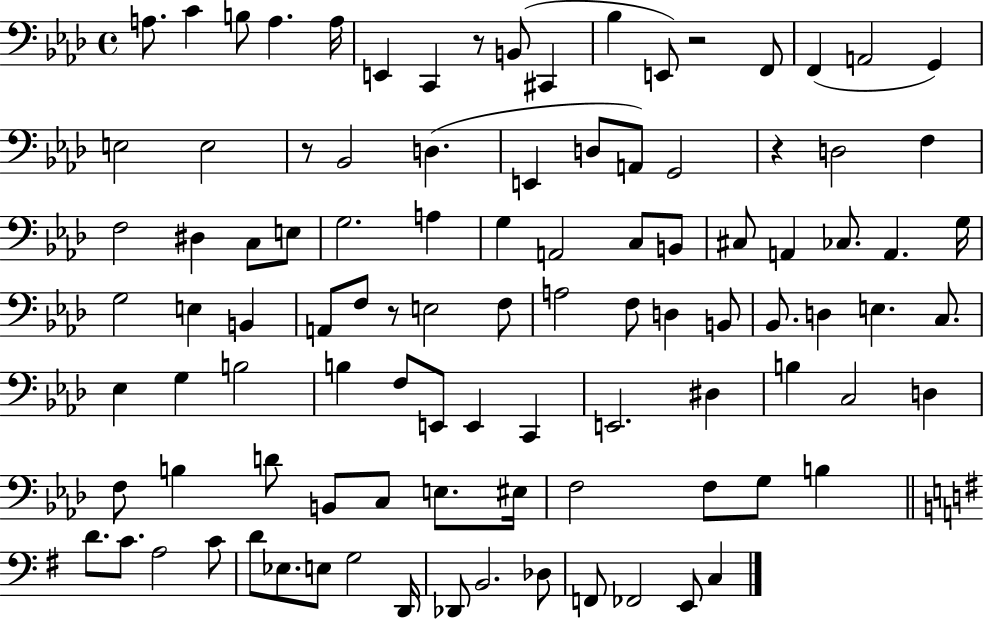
A3/e. C4/q B3/e A3/q. A3/s E2/q C2/q R/e B2/e C#2/q Bb3/q E2/e R/h F2/e F2/q A2/h G2/q E3/h E3/h R/e Bb2/h D3/q. E2/q D3/e A2/e G2/h R/q D3/h F3/q F3/h D#3/q C3/e E3/e G3/h. A3/q G3/q A2/h C3/e B2/e C#3/e A2/q Cb3/e. A2/q. G3/s G3/h E3/q B2/q A2/e F3/e R/e E3/h F3/e A3/h F3/e D3/q B2/e Bb2/e. D3/q E3/q. C3/e. Eb3/q G3/q B3/h B3/q F3/e E2/e E2/q C2/q E2/h. D#3/q B3/q C3/h D3/q F3/e B3/q D4/e B2/e C3/e E3/e. E#3/s F3/h F3/e G3/e B3/q D4/e. C4/e. A3/h C4/e D4/e Eb3/e. E3/e G3/h D2/s Db2/e B2/h. Db3/e F2/e Fb2/h E2/e C3/q